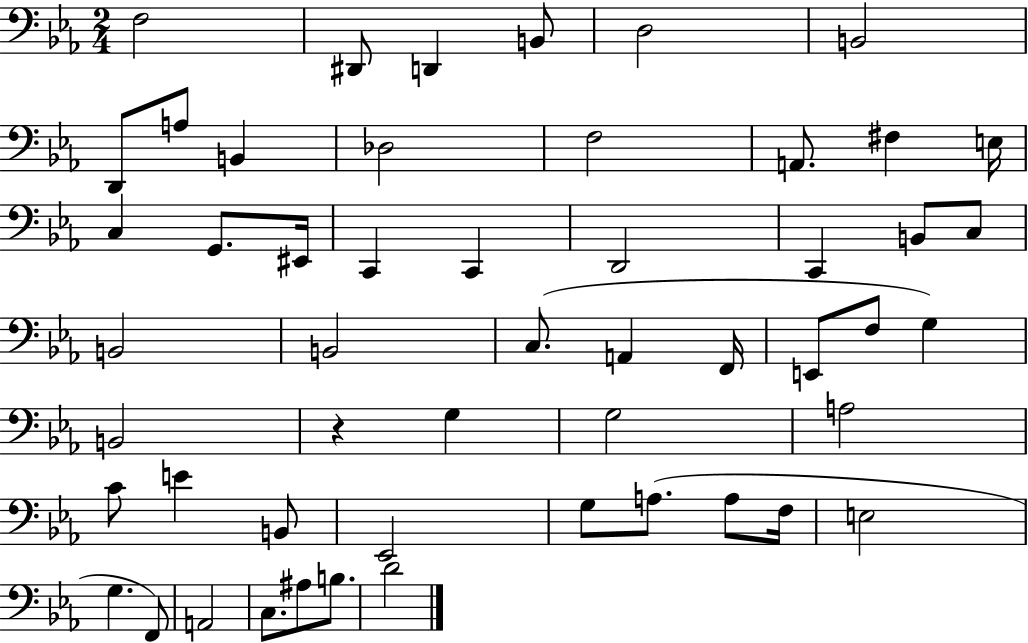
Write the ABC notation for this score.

X:1
T:
M:2/4
L:1/8
K:Eb clef=bass
F,4 | ^D,, =D,,2 =B,, | D,4 | =B,,4 |
D,, =A, =B,,2 | _D,4 | F,4 | =A,,3/2 ^F,2 =E,/2 |
C,2 G,,3/2 ^E,,/2 | C,,2 C,,2 | D,,4 | C,,2 =B,, C, |
=B,,4 | =B,,4 | (C,3/2 =A,,2 F,,/2 | =E,, F, G,2) |
=B,,4 | z2 G,2 | G,4 | =A,4 |
C =E2 =B,, | E,,4 | G, (=A,3/2 =A, F,/2 | =E,4 |
G,3 F,,) | =A,,4 | C,3/2 ^A, =B,3/2 | D4 |]